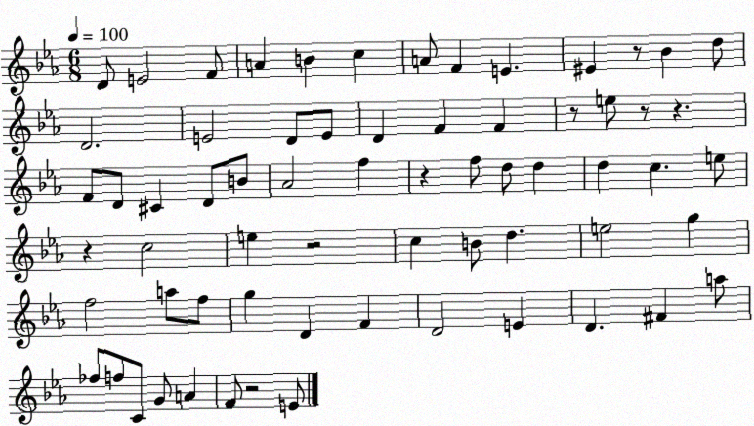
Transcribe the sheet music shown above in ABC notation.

X:1
T:
M:6/8
L:1/8
Q:1/4=100
K:Eb
D =E4 F | =A2 =B2 c2 | =A F2 =E3 | ^E2 z B2 d |
D6 | =E4 D =E | D2 F2 F2 | z =e z z3 |
F D ^C2 D =B | A4 f2 | z2 f d d2 | d2 c3 =e |
z2 c4 | =e2 z4 | c2 =B d3 | =e4 g2 |
f4 =a f | g2 D2 F2 | D4 =E2 | D3 ^F2 =a |
_f =f C G =A2 | F z4 =E |]